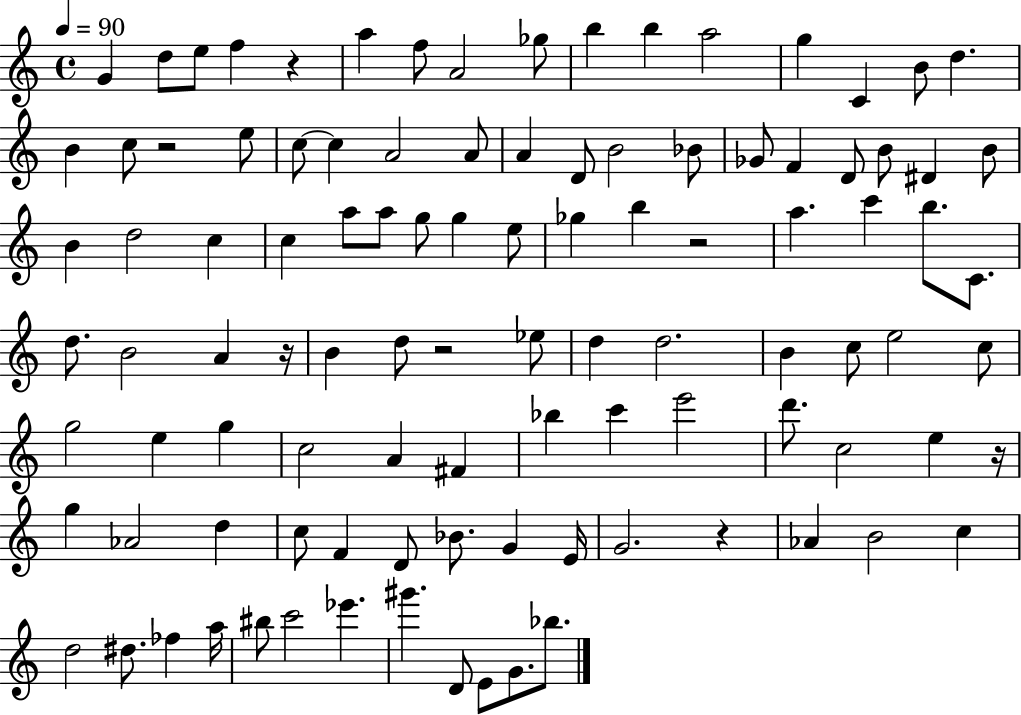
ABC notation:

X:1
T:
M:C
L:1/8
Q:1/4=90
K:C
G2 d e f2 z2 | a2 f A4 _g | b2 b2 a4 | g2 C2 B d3 |
B2 c z4 e | c- c2 A4 A | A2 D B4 _B | _G F2 D B ^D2 B |
B2 d4 c2 | c2 a a g g2 e | _g2 b2 z4 | a3 c'2 b3/2 C3/2 |
d3/2 B4 A2 z/2 | B2 d z4 _e | d2 d6 | B2 c e4 c |
g4 e2 g2 | c4 A2 ^F2 | _b2 c'2 e'4 | d'3/2 c4 e2 z/2 |
g2 _A4 d2 | c F2 D _B3/2 G2 E/2 | G6 z2 | _A2 B4 c2 |
d4 ^d3/2 _f2 a/2 | ^b c'4 _e'3 | ^g'3 D E =G3/2 _b3/2 |]